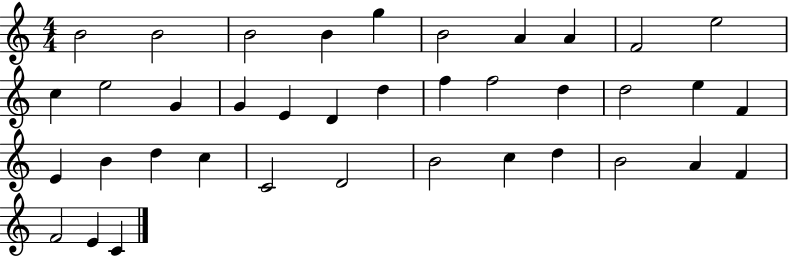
X:1
T:
M:4/4
L:1/8
K:C
B4 B4 | B4 B2 g2 | B4 A2 A2 | F4 e4 |
c2 e4 G2 | G2 E2 D2 d2 | f2 f4 d2 | d4 e2 F2 |
E2 B2 d2 c2 | C4 D4 | B4 c2 d2 | B4 A2 F2 |
F4 E2 C2 |]